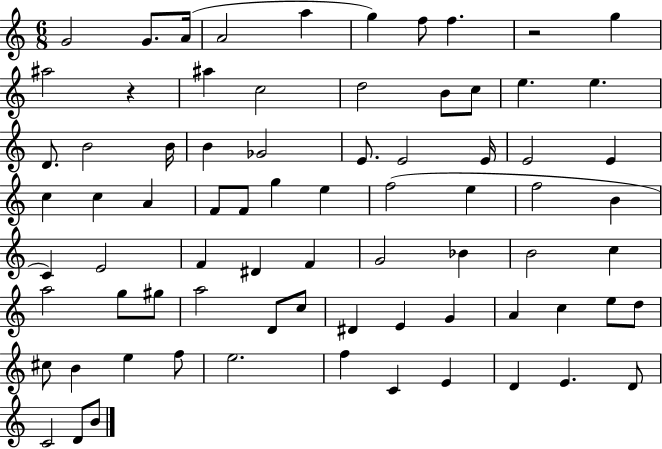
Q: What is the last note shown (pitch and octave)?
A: B4